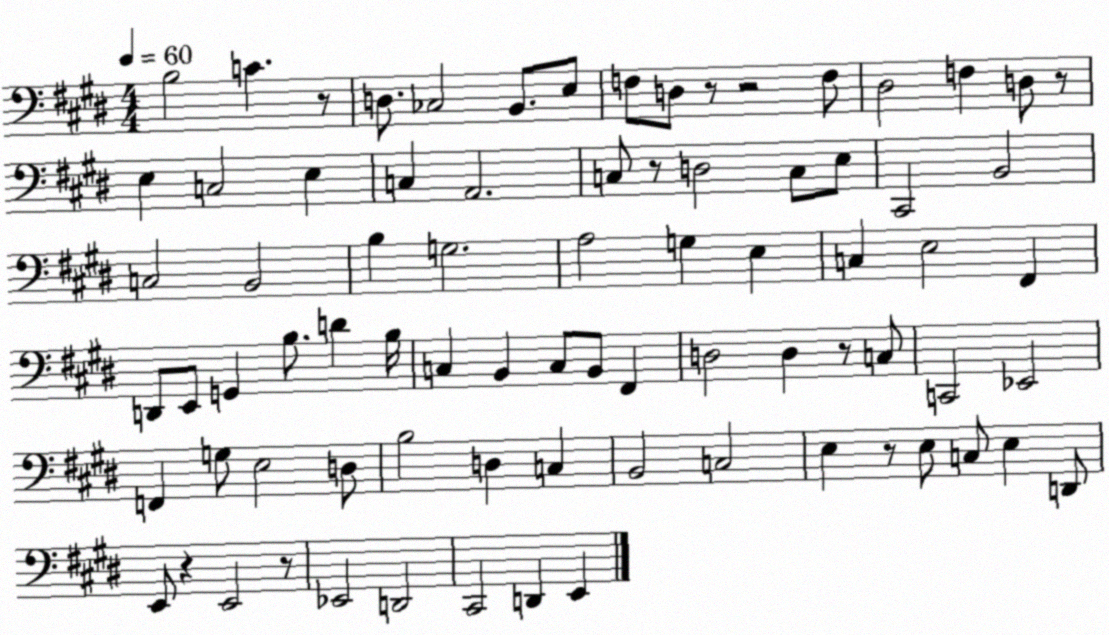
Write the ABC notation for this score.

X:1
T:
M:4/4
L:1/8
Q:1/4=60
K:E clef=bass
B,4 =C3 z | =D,3/2 _C,4 B,,3/2 E, | =F, =D, z z4 =F, | D,4 =F,2 =D, z |
E,2 =C,4 E,2 | =C,2 A,,6 | =C, z =D,4 =C, E, | C,,4 B,,4 |
=C,4 B,,4 | B,2 =G,6 | A,4 =G,2 E,2 | =C,2 E,4 F,,2 |
=D,, E,, =G,,2 B,3/2 =D2 B,/2 | =C,2 B,,2 =C, B,, F,,2 | =D,4 =D,2 z =C, | =C,,4 _E,,4 |
=F,,2 =G, E,4 =D, | B,4 =D,2 =C,2 | B,,4 =C,4 | E,2 z E, =C, E,2 =D,, |
E,, z2 E,,4 z | _E,,4 =D,,4 | C,,4 =D,,2 E,,2 |]